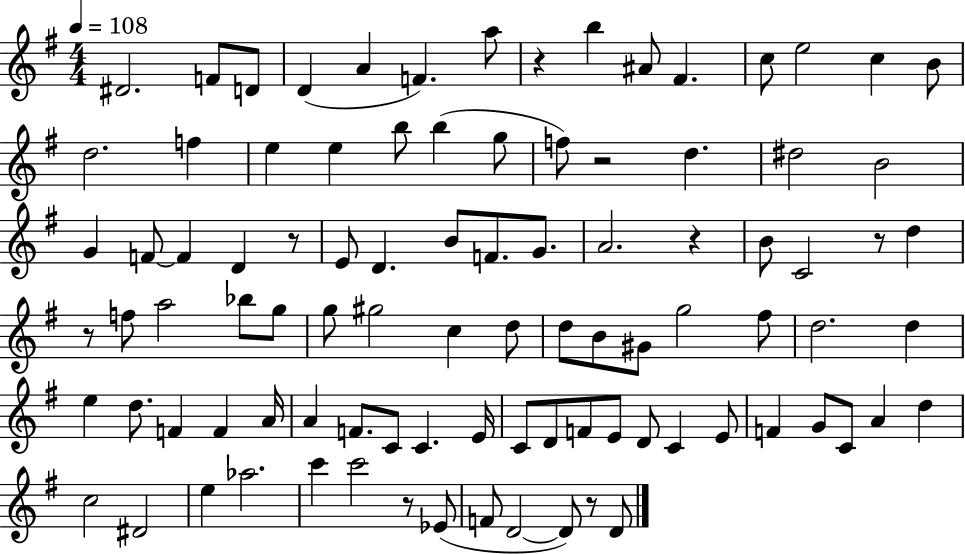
{
  \clef treble
  \numericTimeSignature
  \time 4/4
  \key g \major
  \tempo 4 = 108
  dis'2. f'8 d'8 | d'4( a'4 f'4.) a''8 | r4 b''4 ais'8 fis'4. | c''8 e''2 c''4 b'8 | \break d''2. f''4 | e''4 e''4 b''8 b''4( g''8 | f''8) r2 d''4. | dis''2 b'2 | \break g'4 f'8~ f'4 d'4 r8 | e'8 d'4. b'8 f'8. g'8. | a'2. r4 | b'8 c'2 r8 d''4 | \break r8 f''8 a''2 bes''8 g''8 | g''8 gis''2 c''4 d''8 | d''8 b'8 gis'8 g''2 fis''8 | d''2. d''4 | \break e''4 d''8. f'4 f'4 a'16 | a'4 f'8. c'8 c'4. e'16 | c'8 d'8 f'8 e'8 d'8 c'4 e'8 | f'4 g'8 c'8 a'4 d''4 | \break c''2 dis'2 | e''4 aes''2. | c'''4 c'''2 r8 ees'8( | f'8 d'2~ d'8) r8 d'8 | \break \bar "|."
}